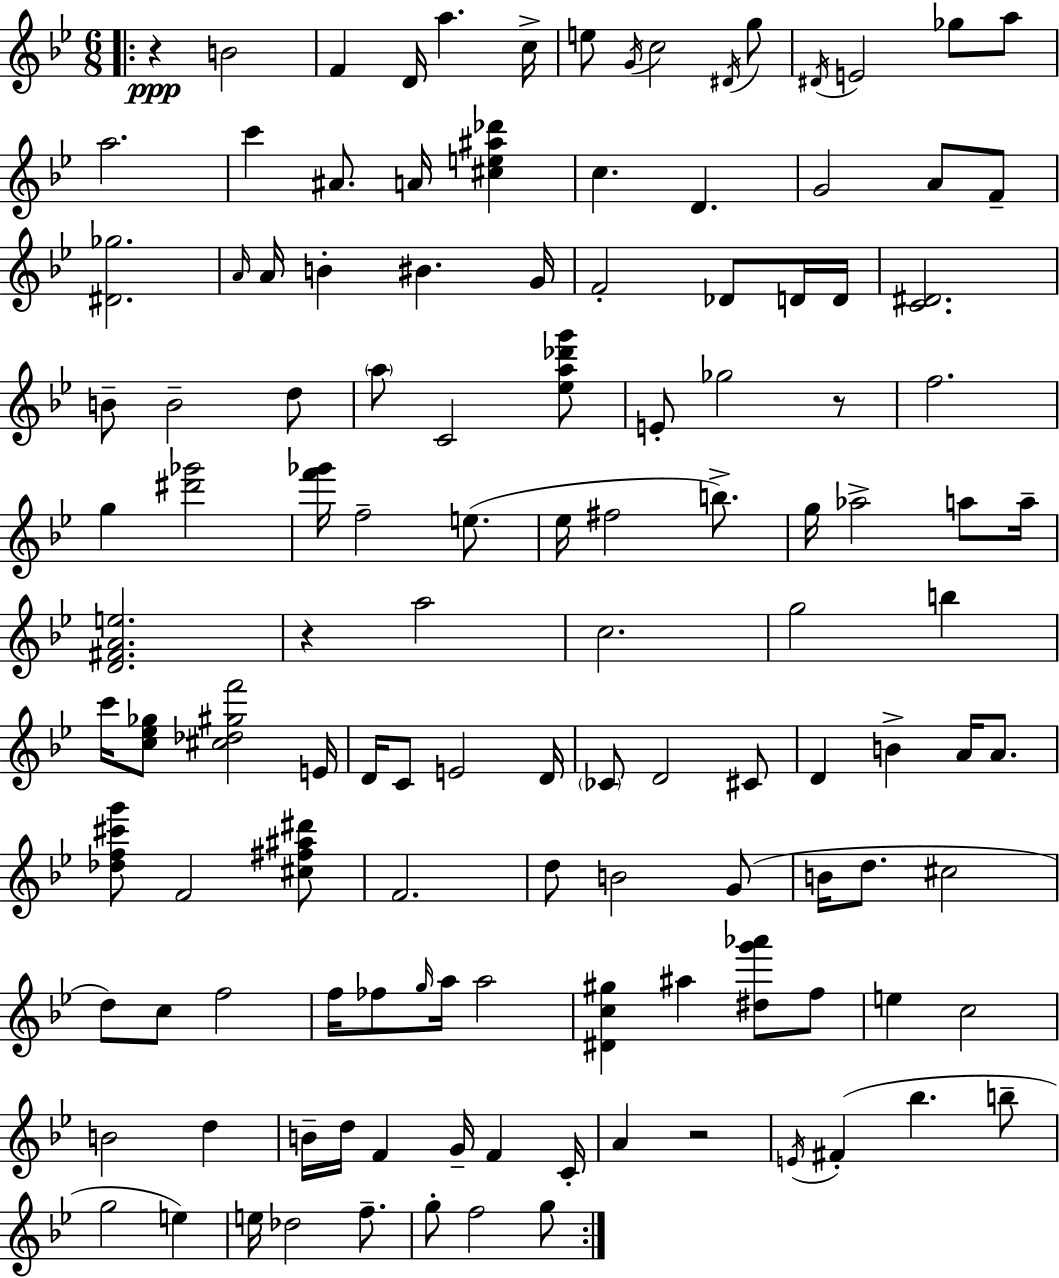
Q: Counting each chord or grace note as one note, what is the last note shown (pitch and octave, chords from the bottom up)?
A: G5